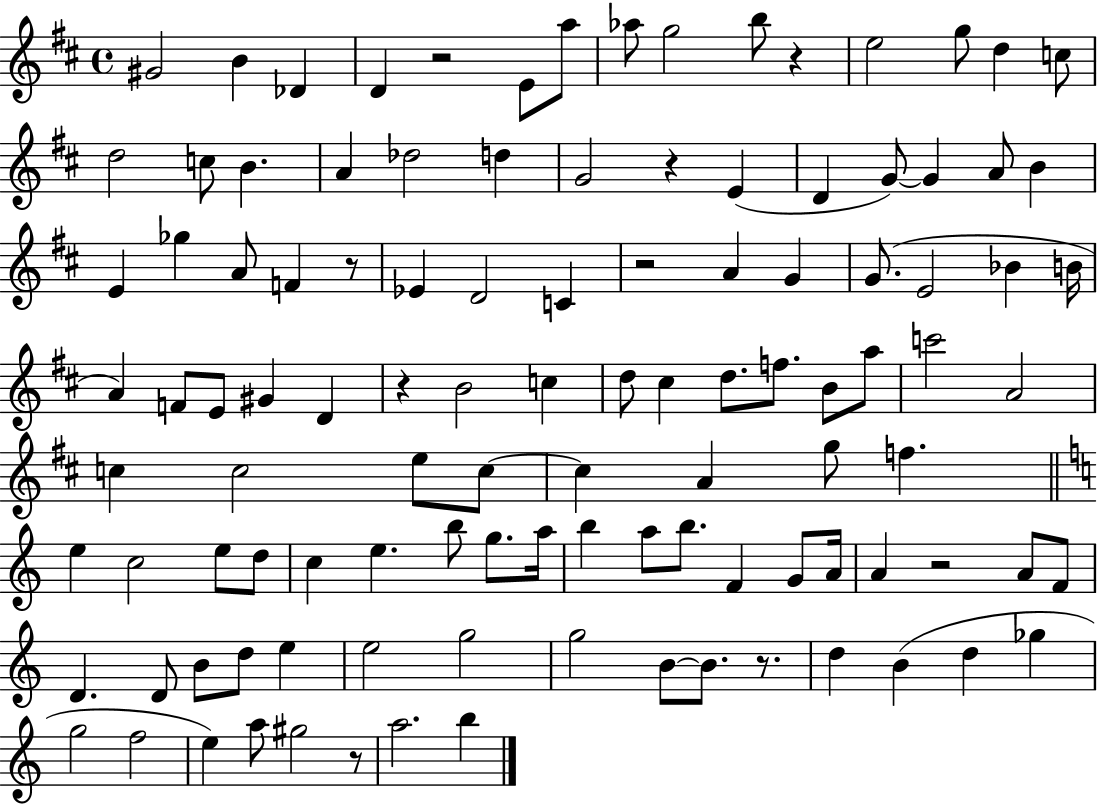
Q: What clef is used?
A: treble